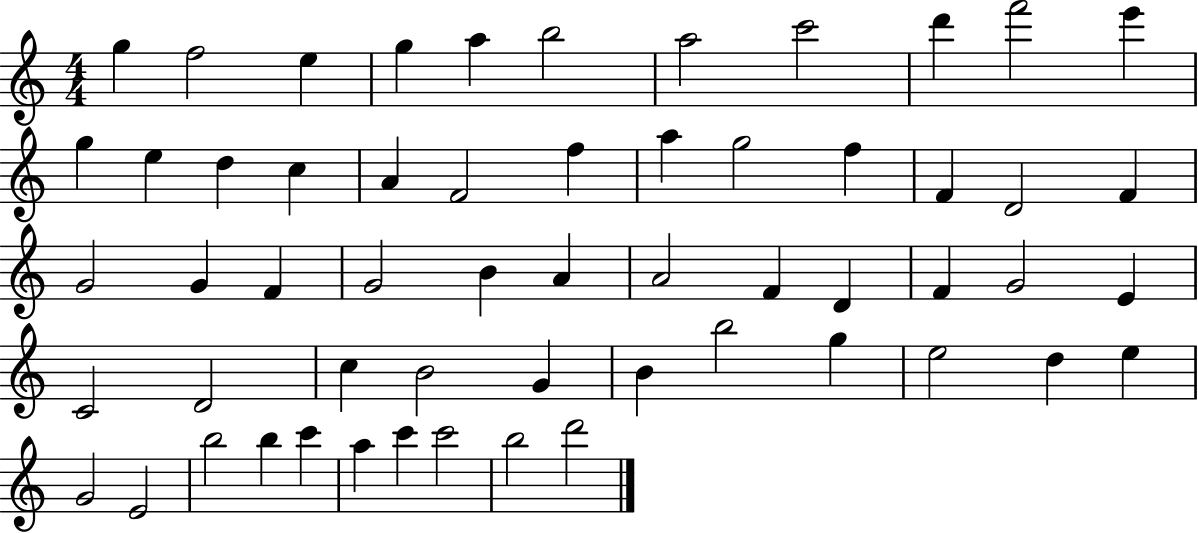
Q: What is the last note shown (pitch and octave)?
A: D6